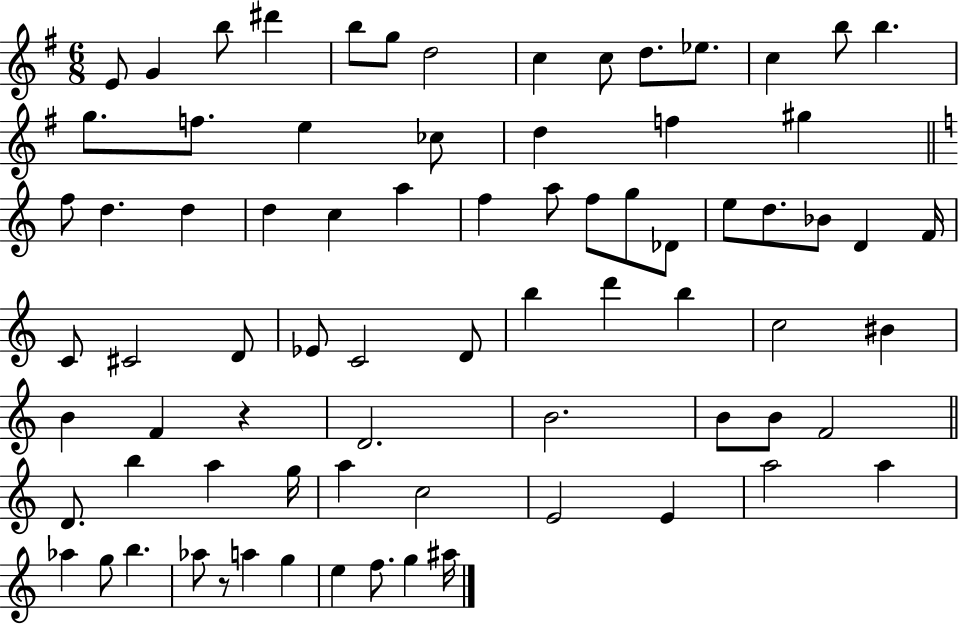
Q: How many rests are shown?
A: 2